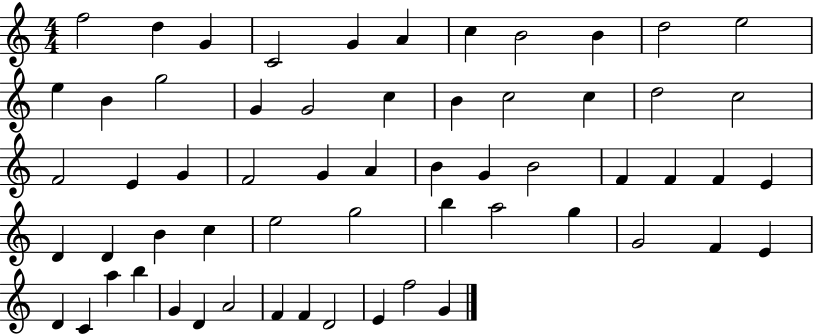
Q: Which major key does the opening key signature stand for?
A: C major